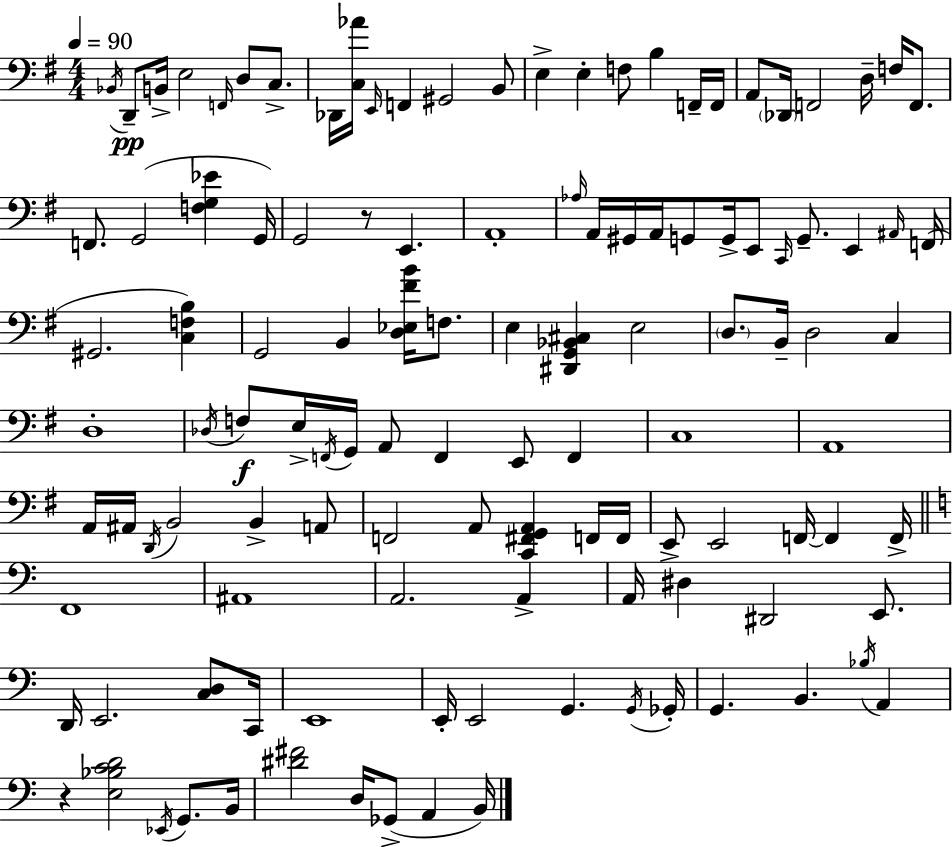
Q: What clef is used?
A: bass